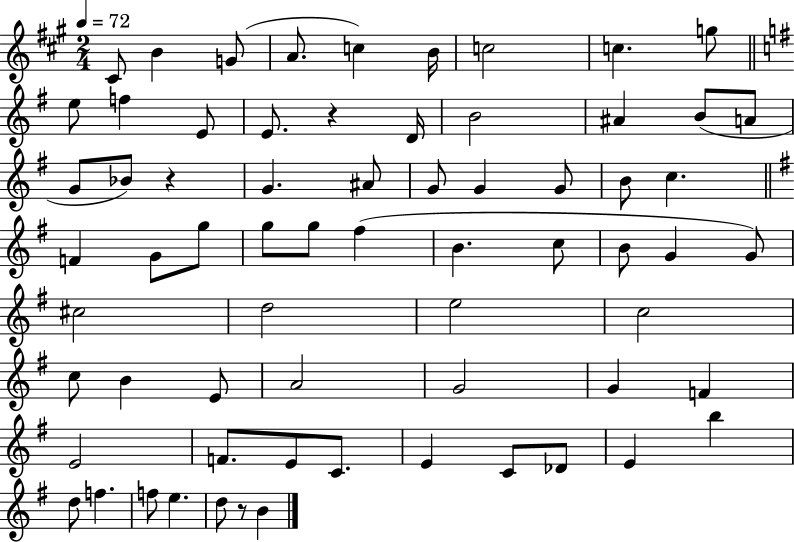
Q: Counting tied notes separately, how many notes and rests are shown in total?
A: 67